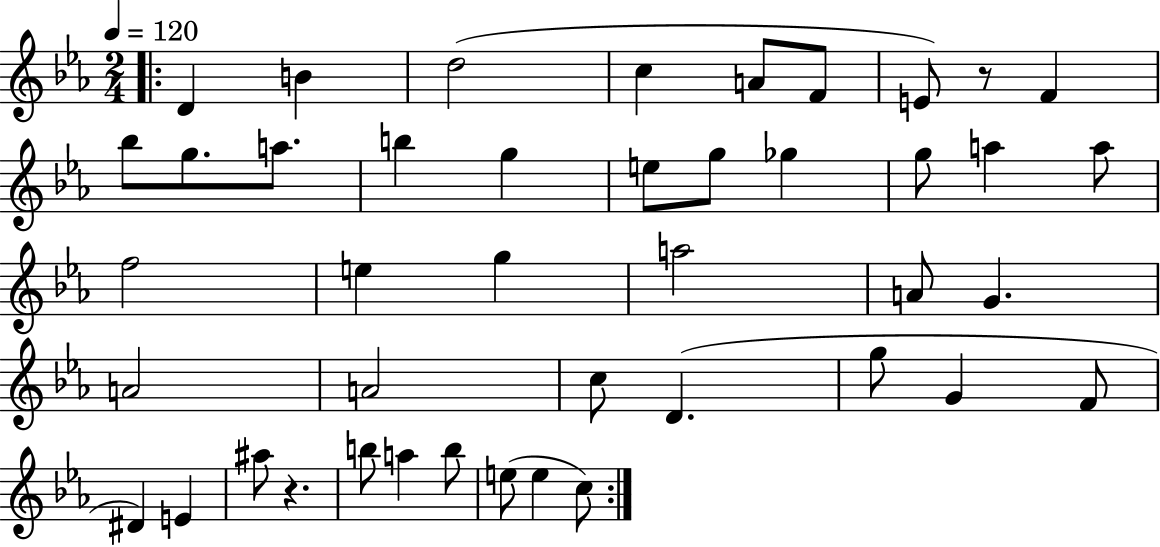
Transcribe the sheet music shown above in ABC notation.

X:1
T:
M:2/4
L:1/8
Q:1/4=120
K:Eb
|: D2 =B2 | (d4 | c2 =A F | =E) z F2 |
b g3/2 =a3/2 | =b2 g2 | =e g _g2 | g =a2 =a |
f4 | =e2 g2 | =a4 | =A G3 |
=A4 | =A4 | c (D3 | g G2 F |
^D2) =E2 | ^a z3 | =b =a2 =b | (=e =e2 c) :|